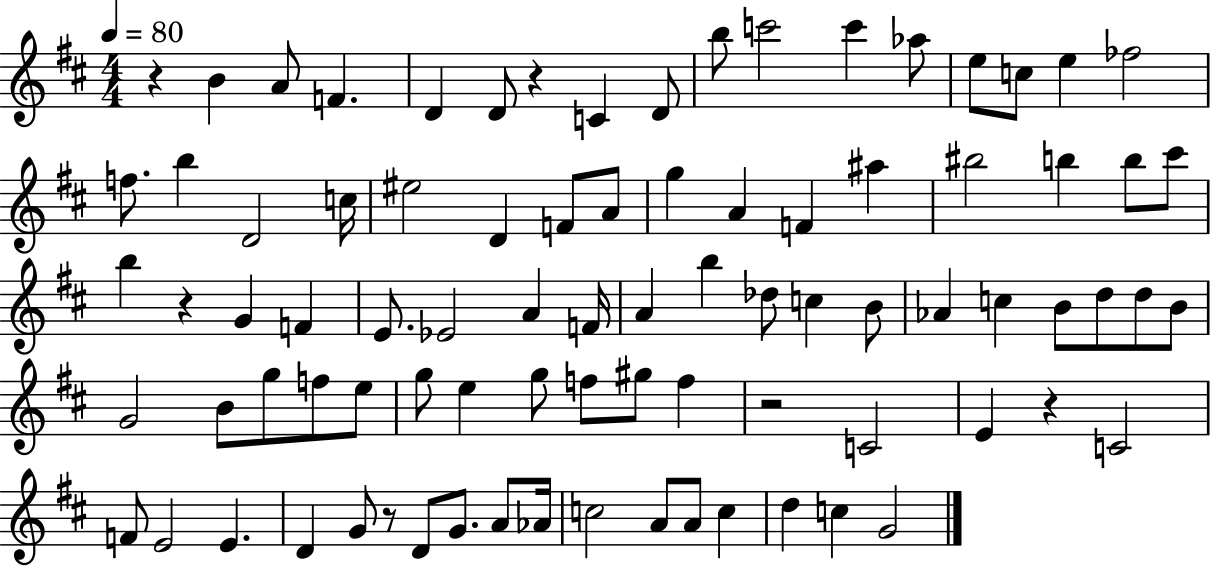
R/q B4/q A4/e F4/q. D4/q D4/e R/q C4/q D4/e B5/e C6/h C6/q Ab5/e E5/e C5/e E5/q Fb5/h F5/e. B5/q D4/h C5/s E#5/h D4/q F4/e A4/e G5/q A4/q F4/q A#5/q B#5/h B5/q B5/e C#6/e B5/q R/q G4/q F4/q E4/e. Eb4/h A4/q F4/s A4/q B5/q Db5/e C5/q B4/e Ab4/q C5/q B4/e D5/e D5/e B4/e G4/h B4/e G5/e F5/e E5/e G5/e E5/q G5/e F5/e G#5/e F5/q R/h C4/h E4/q R/q C4/h F4/e E4/h E4/q. D4/q G4/e R/e D4/e G4/e. A4/e Ab4/s C5/h A4/e A4/e C5/q D5/q C5/q G4/h